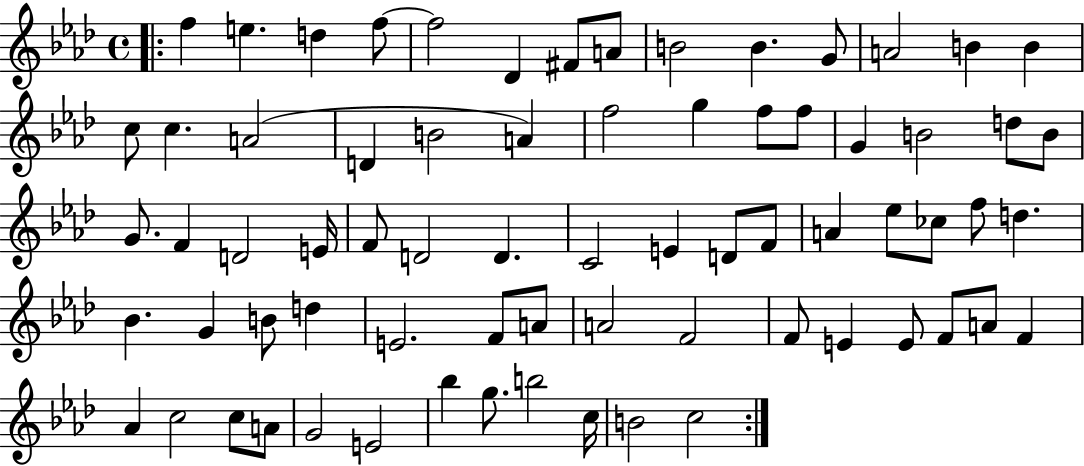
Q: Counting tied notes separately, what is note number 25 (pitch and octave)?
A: G4